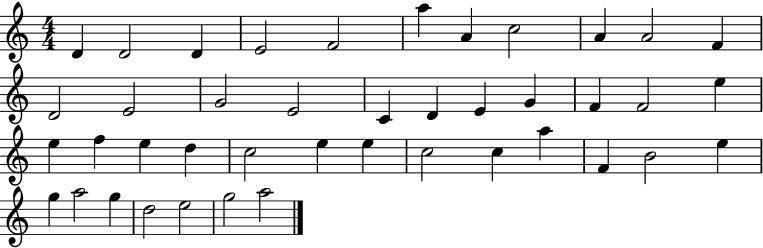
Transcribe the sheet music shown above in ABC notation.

X:1
T:
M:4/4
L:1/8
K:C
D2 D4 D2 | E4 F4 | a2 A2 c4 | A2 A4 F2 |
D4 E4 | G4 E4 | C2 D2 E2 G2 | F2 F4 e2 |
e2 f2 e2 d2 | c4 e2 e2 | c4 c2 a2 | F2 B4 e2 |
g2 a4 g2 | d4 e4 | g4 a4 |]